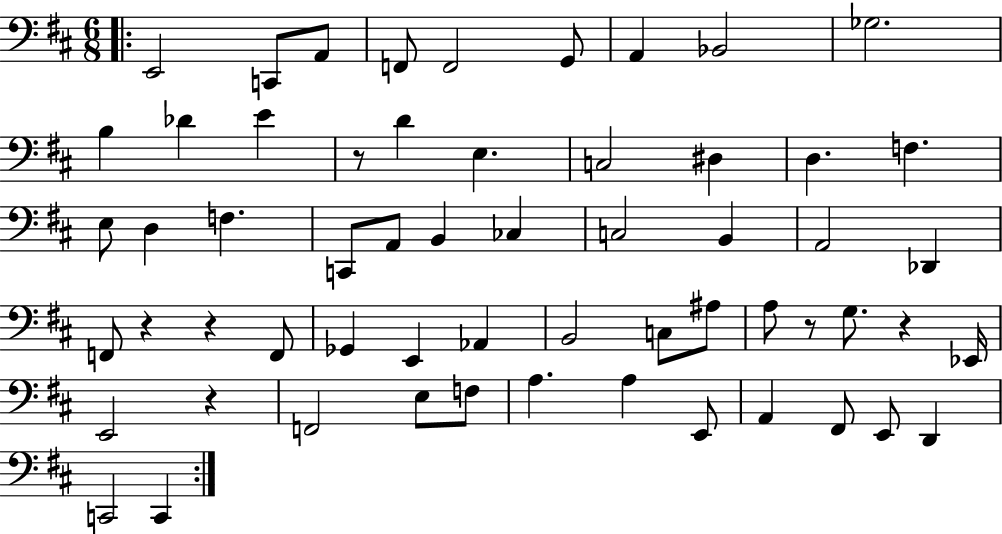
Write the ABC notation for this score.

X:1
T:
M:6/8
L:1/8
K:D clef=bass
|: E,,4 =C,, A,, | =F,, =F,,4 G,, | A,,2 _B,,4 | _G,6 |
B,2 _D2 E2 | z D2 E,3 | =C,4 ^D,2 | D,3 =F,3 |
E, D,2 =F,3 | =C,, A,, B,,2 _C,2 | =C,4 B,,2 | A,,4 _D,,2 |
=F,, z2 z2 =F,, | _G,,2 E,,2 _A,,2 | B,,4 =C, ^A, | A, z G,3/2 z2 _E,,/2 |
E,,4 z2 | =F,,4 E, =F, | A,3 A,2 E,, | A,,2 F,, E,, D,,2 |
=C,,4 =C,,2 :|